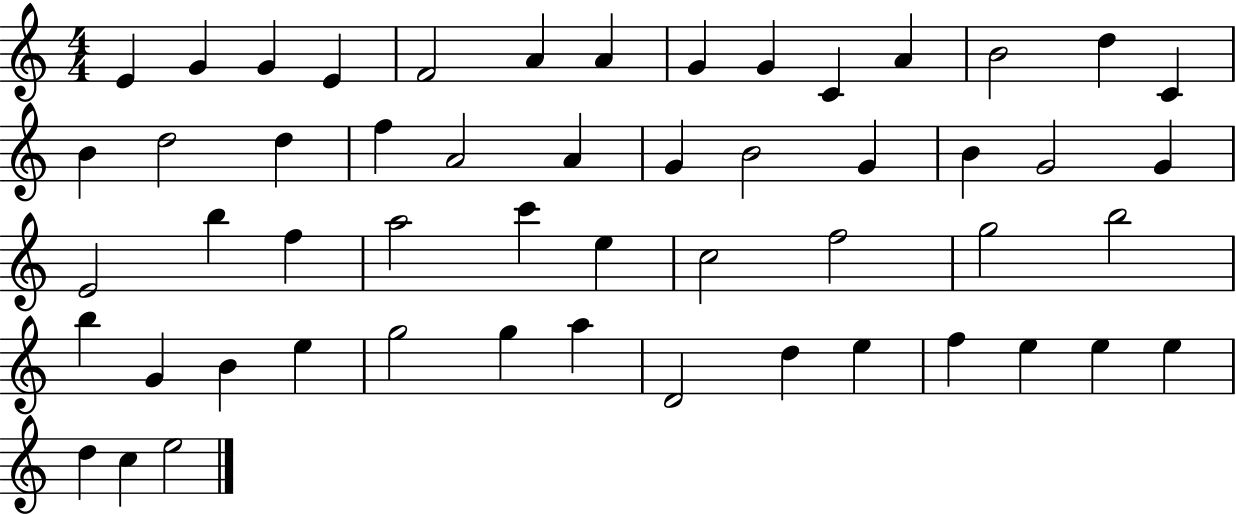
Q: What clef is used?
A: treble